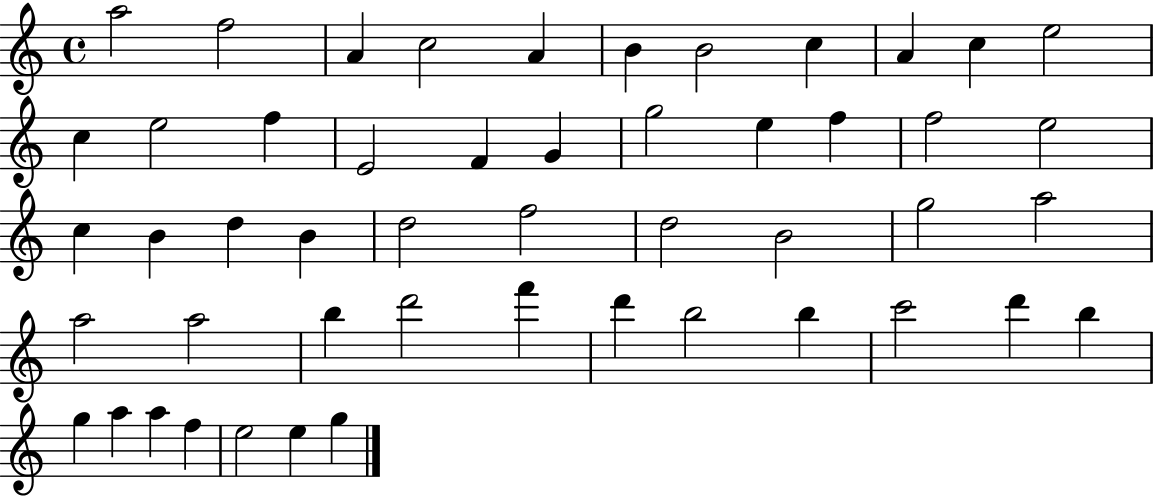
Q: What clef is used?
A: treble